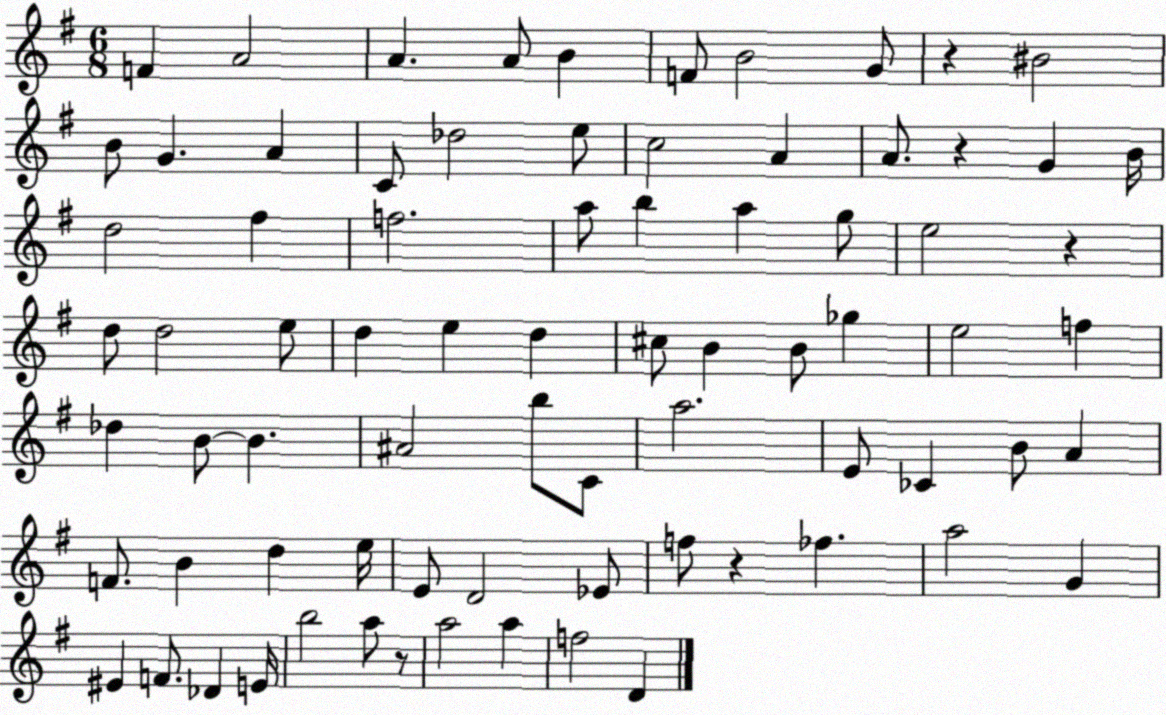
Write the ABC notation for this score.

X:1
T:
M:6/8
L:1/8
K:G
=F2 A4 | A3 A B2 | =F B4 G | z2 ^B4 |
B G3 A2 | C _d4 e | c4 A2 | A3/2 z2 G2 B/2 |
d4 f2 | =f6 | a b2 a2 g | e4 z2 |
d d4 e | d2 e2 d2 | ^c B2 B _g2 | e4 =f2 |
_d2 B- B3 | ^A4 b C | a6 | E _C2 B A2 |
=F3/2 B2 d2 e/2 | E D4 _E | =f z2 _f3 | a4 G2 |
^E2 =F3/2 _D2 =E/2 | b4 a z | a4 a2 | =f4 D2 |]